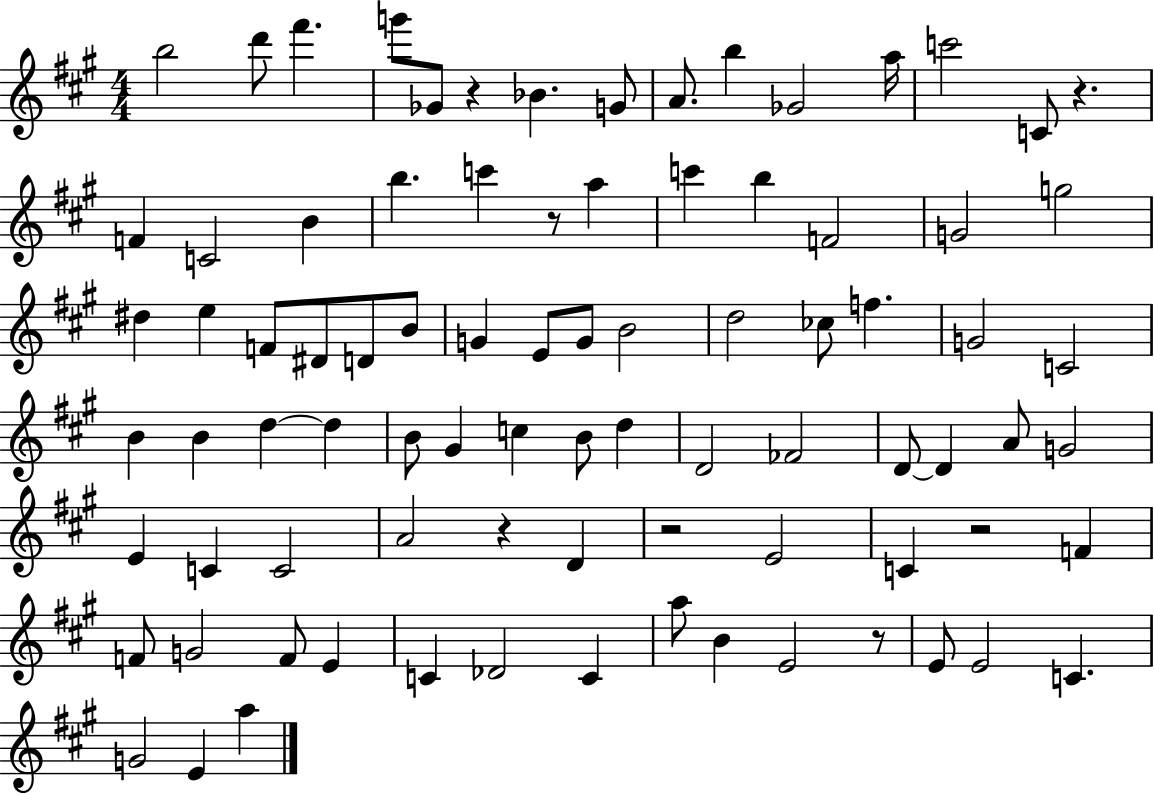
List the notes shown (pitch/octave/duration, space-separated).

B5/h D6/e F#6/q. G6/e Gb4/e R/q Bb4/q. G4/e A4/e. B5/q Gb4/h A5/s C6/h C4/e R/q. F4/q C4/h B4/q B5/q. C6/q R/e A5/q C6/q B5/q F4/h G4/h G5/h D#5/q E5/q F4/e D#4/e D4/e B4/e G4/q E4/e G4/e B4/h D5/h Cb5/e F5/q. G4/h C4/h B4/q B4/q D5/q D5/q B4/e G#4/q C5/q B4/e D5/q D4/h Fb4/h D4/e D4/q A4/e G4/h E4/q C4/q C4/h A4/h R/q D4/q R/h E4/h C4/q R/h F4/q F4/e G4/h F4/e E4/q C4/q Db4/h C4/q A5/e B4/q E4/h R/e E4/e E4/h C4/q. G4/h E4/q A5/q